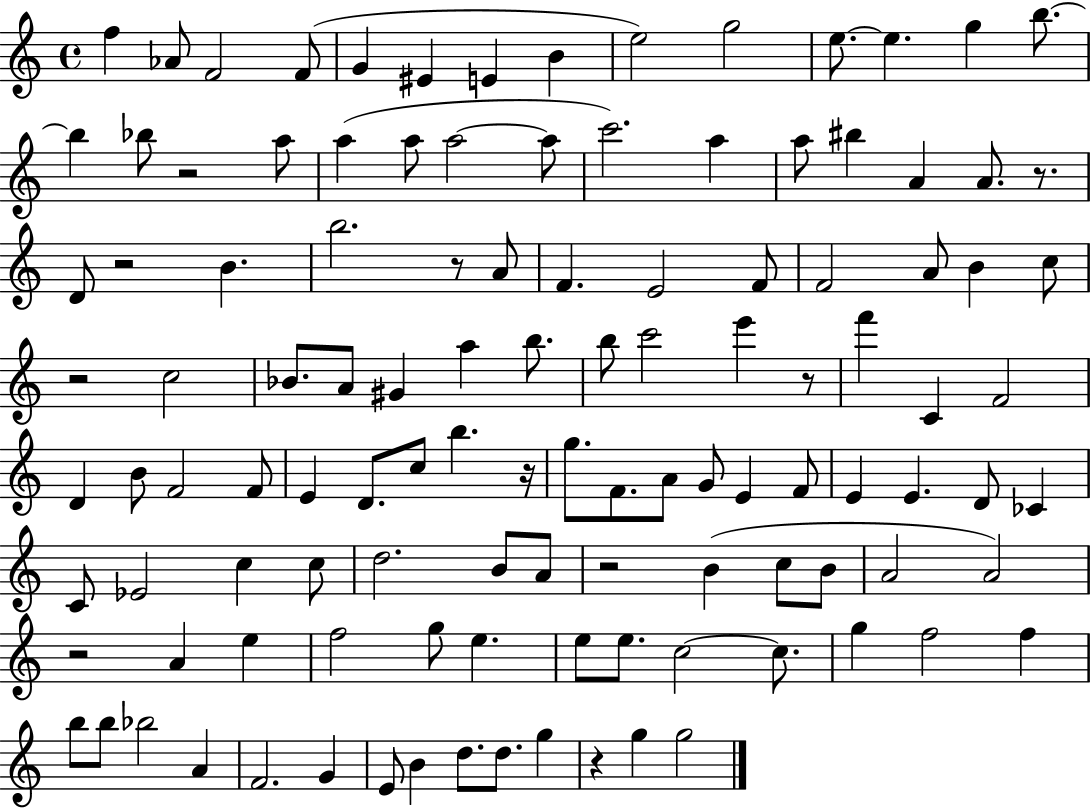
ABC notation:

X:1
T:
M:C
L:1/8
K:C
f2 _A F4 (F | G2 ^E2 =E2 B2 | e4) g4 | e3/2- e3 g2 b3/2- |
b2 _b z4 a | (a2 a a4- a | c'6) a2 | a ^b2 A2 A3/2 z3/2 |
D z4 B3 | b6 z A | F3 E4 F | F4 A B2 c |
z4 c4 | _B3/2 A ^G2 a2 =b3/2 | b c'4 e'2 z | f'2 C2 F4 |
D2 B F4 F | E2 D3/2 c b3 z/2 | g3/2 F3/2 A G E2 F | E2 E3 D _C2 |
C _E4 c2 c | d6 B A | z4 (B2 c B | A4 A4) |
z4 A2 e2 | f4 g e3 | e e3/2 c4- c3/2 | g2 f4 f2 |
b b _b4 A2 | F6 G2 | E B2 d3/2 d3/2 g2 | z2 g2 g4 |]